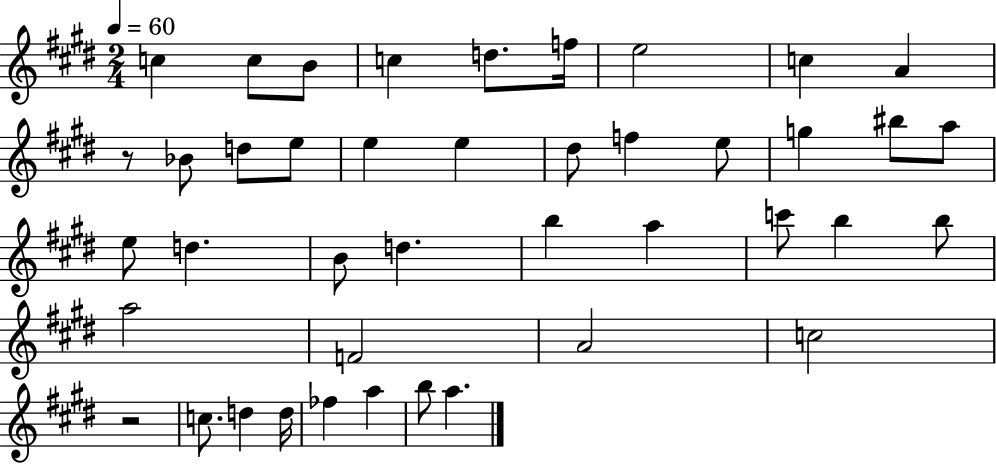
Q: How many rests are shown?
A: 2